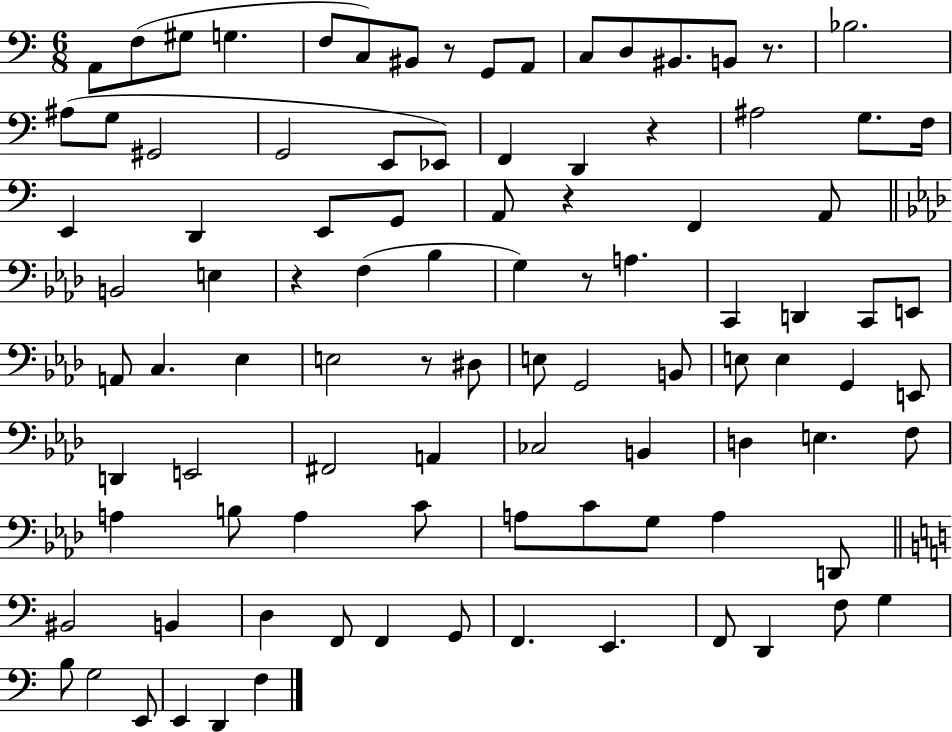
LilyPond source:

{
  \clef bass
  \numericTimeSignature
  \time 6/8
  \key c \major
  a,8 f8( gis8 g4. | f8 c8) bis,8 r8 g,8 a,8 | c8 d8 bis,8. b,8 r8. | bes2. | \break ais8( g8 gis,2 | g,2 e,8 ees,8) | f,4 d,4 r4 | ais2 g8. f16 | \break e,4 d,4 e,8 g,8 | a,8 r4 f,4 a,8 | \bar "||" \break \key aes \major b,2 e4 | r4 f4( bes4 | g4) r8 a4. | c,4 d,4 c,8 e,8 | \break a,8 c4. ees4 | e2 r8 dis8 | e8 g,2 b,8 | e8 e4 g,4 e,8 | \break d,4 e,2 | fis,2 a,4 | ces2 b,4 | d4 e4. f8 | \break a4 b8 a4 c'8 | a8 c'8 g8 a4 d,8 | \bar "||" \break \key c \major bis,2 b,4 | d4 f,8 f,4 g,8 | f,4. e,4. | f,8 d,4 f8 g4 | \break b8 g2 e,8 | e,4 d,4 f4 | \bar "|."
}